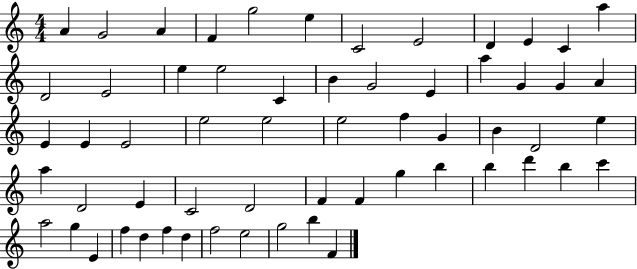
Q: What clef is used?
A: treble